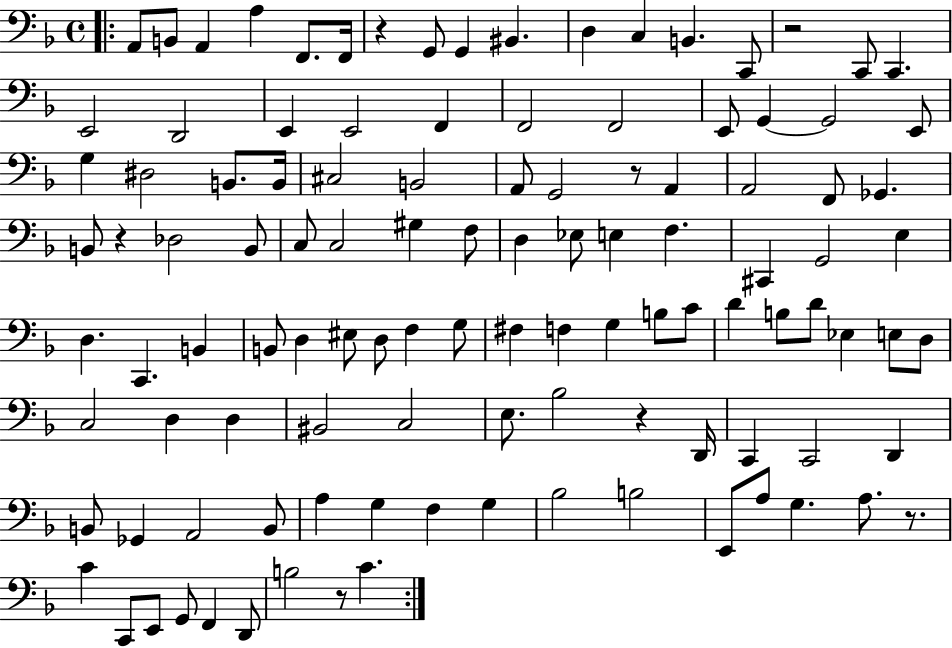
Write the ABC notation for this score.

X:1
T:
M:C
L:1/8
K:F clef=bass
|: A,, =B,, A,,2 A,2 F,,3/2 F,,/2 | z2 G,, G,,2 ^B,,3 | D,2 C,2 =B,,3 C,, | z4 C,, C,,3 |
E,,4 D,,4 | E,,2 E,,4 F,,2 | F,,4 F,,4 | E,, G,,2- G,,4 E,, |
G,2 ^D,4 =B,,3/2 =B,,/2 | ^C,4 =B,,4 | A,, G,,4 z A,,2 | A,,4 F,, _G,,3 |
=B,, z2 _D,4 =B,, | C, C,4 ^G,2 F, | D,2 _E, =E,2 F,3 | ^C,,2 G,,4 E,2 |
D,3 C,,3 =B,,2 | =B,, D,2 ^E, D, F,2 G, | ^F,2 =F,2 G,2 =B, C | D2 =B, D _E,2 =E, D, |
C,4 D,2 D,2 | ^B,,4 C,4 | E,3/2 B,4 z2 D,,/2 | C,,2 C,,4 D,,2 |
=B,, _G,,2 A,,4 =B,, | A,2 G,2 F,2 G,2 | B,4 =B,4 | E,, A, G,3 A,3/2 z3/2 |
C2 C,, E,, G,, F,,2 D,, | =B,4 z C3 :|